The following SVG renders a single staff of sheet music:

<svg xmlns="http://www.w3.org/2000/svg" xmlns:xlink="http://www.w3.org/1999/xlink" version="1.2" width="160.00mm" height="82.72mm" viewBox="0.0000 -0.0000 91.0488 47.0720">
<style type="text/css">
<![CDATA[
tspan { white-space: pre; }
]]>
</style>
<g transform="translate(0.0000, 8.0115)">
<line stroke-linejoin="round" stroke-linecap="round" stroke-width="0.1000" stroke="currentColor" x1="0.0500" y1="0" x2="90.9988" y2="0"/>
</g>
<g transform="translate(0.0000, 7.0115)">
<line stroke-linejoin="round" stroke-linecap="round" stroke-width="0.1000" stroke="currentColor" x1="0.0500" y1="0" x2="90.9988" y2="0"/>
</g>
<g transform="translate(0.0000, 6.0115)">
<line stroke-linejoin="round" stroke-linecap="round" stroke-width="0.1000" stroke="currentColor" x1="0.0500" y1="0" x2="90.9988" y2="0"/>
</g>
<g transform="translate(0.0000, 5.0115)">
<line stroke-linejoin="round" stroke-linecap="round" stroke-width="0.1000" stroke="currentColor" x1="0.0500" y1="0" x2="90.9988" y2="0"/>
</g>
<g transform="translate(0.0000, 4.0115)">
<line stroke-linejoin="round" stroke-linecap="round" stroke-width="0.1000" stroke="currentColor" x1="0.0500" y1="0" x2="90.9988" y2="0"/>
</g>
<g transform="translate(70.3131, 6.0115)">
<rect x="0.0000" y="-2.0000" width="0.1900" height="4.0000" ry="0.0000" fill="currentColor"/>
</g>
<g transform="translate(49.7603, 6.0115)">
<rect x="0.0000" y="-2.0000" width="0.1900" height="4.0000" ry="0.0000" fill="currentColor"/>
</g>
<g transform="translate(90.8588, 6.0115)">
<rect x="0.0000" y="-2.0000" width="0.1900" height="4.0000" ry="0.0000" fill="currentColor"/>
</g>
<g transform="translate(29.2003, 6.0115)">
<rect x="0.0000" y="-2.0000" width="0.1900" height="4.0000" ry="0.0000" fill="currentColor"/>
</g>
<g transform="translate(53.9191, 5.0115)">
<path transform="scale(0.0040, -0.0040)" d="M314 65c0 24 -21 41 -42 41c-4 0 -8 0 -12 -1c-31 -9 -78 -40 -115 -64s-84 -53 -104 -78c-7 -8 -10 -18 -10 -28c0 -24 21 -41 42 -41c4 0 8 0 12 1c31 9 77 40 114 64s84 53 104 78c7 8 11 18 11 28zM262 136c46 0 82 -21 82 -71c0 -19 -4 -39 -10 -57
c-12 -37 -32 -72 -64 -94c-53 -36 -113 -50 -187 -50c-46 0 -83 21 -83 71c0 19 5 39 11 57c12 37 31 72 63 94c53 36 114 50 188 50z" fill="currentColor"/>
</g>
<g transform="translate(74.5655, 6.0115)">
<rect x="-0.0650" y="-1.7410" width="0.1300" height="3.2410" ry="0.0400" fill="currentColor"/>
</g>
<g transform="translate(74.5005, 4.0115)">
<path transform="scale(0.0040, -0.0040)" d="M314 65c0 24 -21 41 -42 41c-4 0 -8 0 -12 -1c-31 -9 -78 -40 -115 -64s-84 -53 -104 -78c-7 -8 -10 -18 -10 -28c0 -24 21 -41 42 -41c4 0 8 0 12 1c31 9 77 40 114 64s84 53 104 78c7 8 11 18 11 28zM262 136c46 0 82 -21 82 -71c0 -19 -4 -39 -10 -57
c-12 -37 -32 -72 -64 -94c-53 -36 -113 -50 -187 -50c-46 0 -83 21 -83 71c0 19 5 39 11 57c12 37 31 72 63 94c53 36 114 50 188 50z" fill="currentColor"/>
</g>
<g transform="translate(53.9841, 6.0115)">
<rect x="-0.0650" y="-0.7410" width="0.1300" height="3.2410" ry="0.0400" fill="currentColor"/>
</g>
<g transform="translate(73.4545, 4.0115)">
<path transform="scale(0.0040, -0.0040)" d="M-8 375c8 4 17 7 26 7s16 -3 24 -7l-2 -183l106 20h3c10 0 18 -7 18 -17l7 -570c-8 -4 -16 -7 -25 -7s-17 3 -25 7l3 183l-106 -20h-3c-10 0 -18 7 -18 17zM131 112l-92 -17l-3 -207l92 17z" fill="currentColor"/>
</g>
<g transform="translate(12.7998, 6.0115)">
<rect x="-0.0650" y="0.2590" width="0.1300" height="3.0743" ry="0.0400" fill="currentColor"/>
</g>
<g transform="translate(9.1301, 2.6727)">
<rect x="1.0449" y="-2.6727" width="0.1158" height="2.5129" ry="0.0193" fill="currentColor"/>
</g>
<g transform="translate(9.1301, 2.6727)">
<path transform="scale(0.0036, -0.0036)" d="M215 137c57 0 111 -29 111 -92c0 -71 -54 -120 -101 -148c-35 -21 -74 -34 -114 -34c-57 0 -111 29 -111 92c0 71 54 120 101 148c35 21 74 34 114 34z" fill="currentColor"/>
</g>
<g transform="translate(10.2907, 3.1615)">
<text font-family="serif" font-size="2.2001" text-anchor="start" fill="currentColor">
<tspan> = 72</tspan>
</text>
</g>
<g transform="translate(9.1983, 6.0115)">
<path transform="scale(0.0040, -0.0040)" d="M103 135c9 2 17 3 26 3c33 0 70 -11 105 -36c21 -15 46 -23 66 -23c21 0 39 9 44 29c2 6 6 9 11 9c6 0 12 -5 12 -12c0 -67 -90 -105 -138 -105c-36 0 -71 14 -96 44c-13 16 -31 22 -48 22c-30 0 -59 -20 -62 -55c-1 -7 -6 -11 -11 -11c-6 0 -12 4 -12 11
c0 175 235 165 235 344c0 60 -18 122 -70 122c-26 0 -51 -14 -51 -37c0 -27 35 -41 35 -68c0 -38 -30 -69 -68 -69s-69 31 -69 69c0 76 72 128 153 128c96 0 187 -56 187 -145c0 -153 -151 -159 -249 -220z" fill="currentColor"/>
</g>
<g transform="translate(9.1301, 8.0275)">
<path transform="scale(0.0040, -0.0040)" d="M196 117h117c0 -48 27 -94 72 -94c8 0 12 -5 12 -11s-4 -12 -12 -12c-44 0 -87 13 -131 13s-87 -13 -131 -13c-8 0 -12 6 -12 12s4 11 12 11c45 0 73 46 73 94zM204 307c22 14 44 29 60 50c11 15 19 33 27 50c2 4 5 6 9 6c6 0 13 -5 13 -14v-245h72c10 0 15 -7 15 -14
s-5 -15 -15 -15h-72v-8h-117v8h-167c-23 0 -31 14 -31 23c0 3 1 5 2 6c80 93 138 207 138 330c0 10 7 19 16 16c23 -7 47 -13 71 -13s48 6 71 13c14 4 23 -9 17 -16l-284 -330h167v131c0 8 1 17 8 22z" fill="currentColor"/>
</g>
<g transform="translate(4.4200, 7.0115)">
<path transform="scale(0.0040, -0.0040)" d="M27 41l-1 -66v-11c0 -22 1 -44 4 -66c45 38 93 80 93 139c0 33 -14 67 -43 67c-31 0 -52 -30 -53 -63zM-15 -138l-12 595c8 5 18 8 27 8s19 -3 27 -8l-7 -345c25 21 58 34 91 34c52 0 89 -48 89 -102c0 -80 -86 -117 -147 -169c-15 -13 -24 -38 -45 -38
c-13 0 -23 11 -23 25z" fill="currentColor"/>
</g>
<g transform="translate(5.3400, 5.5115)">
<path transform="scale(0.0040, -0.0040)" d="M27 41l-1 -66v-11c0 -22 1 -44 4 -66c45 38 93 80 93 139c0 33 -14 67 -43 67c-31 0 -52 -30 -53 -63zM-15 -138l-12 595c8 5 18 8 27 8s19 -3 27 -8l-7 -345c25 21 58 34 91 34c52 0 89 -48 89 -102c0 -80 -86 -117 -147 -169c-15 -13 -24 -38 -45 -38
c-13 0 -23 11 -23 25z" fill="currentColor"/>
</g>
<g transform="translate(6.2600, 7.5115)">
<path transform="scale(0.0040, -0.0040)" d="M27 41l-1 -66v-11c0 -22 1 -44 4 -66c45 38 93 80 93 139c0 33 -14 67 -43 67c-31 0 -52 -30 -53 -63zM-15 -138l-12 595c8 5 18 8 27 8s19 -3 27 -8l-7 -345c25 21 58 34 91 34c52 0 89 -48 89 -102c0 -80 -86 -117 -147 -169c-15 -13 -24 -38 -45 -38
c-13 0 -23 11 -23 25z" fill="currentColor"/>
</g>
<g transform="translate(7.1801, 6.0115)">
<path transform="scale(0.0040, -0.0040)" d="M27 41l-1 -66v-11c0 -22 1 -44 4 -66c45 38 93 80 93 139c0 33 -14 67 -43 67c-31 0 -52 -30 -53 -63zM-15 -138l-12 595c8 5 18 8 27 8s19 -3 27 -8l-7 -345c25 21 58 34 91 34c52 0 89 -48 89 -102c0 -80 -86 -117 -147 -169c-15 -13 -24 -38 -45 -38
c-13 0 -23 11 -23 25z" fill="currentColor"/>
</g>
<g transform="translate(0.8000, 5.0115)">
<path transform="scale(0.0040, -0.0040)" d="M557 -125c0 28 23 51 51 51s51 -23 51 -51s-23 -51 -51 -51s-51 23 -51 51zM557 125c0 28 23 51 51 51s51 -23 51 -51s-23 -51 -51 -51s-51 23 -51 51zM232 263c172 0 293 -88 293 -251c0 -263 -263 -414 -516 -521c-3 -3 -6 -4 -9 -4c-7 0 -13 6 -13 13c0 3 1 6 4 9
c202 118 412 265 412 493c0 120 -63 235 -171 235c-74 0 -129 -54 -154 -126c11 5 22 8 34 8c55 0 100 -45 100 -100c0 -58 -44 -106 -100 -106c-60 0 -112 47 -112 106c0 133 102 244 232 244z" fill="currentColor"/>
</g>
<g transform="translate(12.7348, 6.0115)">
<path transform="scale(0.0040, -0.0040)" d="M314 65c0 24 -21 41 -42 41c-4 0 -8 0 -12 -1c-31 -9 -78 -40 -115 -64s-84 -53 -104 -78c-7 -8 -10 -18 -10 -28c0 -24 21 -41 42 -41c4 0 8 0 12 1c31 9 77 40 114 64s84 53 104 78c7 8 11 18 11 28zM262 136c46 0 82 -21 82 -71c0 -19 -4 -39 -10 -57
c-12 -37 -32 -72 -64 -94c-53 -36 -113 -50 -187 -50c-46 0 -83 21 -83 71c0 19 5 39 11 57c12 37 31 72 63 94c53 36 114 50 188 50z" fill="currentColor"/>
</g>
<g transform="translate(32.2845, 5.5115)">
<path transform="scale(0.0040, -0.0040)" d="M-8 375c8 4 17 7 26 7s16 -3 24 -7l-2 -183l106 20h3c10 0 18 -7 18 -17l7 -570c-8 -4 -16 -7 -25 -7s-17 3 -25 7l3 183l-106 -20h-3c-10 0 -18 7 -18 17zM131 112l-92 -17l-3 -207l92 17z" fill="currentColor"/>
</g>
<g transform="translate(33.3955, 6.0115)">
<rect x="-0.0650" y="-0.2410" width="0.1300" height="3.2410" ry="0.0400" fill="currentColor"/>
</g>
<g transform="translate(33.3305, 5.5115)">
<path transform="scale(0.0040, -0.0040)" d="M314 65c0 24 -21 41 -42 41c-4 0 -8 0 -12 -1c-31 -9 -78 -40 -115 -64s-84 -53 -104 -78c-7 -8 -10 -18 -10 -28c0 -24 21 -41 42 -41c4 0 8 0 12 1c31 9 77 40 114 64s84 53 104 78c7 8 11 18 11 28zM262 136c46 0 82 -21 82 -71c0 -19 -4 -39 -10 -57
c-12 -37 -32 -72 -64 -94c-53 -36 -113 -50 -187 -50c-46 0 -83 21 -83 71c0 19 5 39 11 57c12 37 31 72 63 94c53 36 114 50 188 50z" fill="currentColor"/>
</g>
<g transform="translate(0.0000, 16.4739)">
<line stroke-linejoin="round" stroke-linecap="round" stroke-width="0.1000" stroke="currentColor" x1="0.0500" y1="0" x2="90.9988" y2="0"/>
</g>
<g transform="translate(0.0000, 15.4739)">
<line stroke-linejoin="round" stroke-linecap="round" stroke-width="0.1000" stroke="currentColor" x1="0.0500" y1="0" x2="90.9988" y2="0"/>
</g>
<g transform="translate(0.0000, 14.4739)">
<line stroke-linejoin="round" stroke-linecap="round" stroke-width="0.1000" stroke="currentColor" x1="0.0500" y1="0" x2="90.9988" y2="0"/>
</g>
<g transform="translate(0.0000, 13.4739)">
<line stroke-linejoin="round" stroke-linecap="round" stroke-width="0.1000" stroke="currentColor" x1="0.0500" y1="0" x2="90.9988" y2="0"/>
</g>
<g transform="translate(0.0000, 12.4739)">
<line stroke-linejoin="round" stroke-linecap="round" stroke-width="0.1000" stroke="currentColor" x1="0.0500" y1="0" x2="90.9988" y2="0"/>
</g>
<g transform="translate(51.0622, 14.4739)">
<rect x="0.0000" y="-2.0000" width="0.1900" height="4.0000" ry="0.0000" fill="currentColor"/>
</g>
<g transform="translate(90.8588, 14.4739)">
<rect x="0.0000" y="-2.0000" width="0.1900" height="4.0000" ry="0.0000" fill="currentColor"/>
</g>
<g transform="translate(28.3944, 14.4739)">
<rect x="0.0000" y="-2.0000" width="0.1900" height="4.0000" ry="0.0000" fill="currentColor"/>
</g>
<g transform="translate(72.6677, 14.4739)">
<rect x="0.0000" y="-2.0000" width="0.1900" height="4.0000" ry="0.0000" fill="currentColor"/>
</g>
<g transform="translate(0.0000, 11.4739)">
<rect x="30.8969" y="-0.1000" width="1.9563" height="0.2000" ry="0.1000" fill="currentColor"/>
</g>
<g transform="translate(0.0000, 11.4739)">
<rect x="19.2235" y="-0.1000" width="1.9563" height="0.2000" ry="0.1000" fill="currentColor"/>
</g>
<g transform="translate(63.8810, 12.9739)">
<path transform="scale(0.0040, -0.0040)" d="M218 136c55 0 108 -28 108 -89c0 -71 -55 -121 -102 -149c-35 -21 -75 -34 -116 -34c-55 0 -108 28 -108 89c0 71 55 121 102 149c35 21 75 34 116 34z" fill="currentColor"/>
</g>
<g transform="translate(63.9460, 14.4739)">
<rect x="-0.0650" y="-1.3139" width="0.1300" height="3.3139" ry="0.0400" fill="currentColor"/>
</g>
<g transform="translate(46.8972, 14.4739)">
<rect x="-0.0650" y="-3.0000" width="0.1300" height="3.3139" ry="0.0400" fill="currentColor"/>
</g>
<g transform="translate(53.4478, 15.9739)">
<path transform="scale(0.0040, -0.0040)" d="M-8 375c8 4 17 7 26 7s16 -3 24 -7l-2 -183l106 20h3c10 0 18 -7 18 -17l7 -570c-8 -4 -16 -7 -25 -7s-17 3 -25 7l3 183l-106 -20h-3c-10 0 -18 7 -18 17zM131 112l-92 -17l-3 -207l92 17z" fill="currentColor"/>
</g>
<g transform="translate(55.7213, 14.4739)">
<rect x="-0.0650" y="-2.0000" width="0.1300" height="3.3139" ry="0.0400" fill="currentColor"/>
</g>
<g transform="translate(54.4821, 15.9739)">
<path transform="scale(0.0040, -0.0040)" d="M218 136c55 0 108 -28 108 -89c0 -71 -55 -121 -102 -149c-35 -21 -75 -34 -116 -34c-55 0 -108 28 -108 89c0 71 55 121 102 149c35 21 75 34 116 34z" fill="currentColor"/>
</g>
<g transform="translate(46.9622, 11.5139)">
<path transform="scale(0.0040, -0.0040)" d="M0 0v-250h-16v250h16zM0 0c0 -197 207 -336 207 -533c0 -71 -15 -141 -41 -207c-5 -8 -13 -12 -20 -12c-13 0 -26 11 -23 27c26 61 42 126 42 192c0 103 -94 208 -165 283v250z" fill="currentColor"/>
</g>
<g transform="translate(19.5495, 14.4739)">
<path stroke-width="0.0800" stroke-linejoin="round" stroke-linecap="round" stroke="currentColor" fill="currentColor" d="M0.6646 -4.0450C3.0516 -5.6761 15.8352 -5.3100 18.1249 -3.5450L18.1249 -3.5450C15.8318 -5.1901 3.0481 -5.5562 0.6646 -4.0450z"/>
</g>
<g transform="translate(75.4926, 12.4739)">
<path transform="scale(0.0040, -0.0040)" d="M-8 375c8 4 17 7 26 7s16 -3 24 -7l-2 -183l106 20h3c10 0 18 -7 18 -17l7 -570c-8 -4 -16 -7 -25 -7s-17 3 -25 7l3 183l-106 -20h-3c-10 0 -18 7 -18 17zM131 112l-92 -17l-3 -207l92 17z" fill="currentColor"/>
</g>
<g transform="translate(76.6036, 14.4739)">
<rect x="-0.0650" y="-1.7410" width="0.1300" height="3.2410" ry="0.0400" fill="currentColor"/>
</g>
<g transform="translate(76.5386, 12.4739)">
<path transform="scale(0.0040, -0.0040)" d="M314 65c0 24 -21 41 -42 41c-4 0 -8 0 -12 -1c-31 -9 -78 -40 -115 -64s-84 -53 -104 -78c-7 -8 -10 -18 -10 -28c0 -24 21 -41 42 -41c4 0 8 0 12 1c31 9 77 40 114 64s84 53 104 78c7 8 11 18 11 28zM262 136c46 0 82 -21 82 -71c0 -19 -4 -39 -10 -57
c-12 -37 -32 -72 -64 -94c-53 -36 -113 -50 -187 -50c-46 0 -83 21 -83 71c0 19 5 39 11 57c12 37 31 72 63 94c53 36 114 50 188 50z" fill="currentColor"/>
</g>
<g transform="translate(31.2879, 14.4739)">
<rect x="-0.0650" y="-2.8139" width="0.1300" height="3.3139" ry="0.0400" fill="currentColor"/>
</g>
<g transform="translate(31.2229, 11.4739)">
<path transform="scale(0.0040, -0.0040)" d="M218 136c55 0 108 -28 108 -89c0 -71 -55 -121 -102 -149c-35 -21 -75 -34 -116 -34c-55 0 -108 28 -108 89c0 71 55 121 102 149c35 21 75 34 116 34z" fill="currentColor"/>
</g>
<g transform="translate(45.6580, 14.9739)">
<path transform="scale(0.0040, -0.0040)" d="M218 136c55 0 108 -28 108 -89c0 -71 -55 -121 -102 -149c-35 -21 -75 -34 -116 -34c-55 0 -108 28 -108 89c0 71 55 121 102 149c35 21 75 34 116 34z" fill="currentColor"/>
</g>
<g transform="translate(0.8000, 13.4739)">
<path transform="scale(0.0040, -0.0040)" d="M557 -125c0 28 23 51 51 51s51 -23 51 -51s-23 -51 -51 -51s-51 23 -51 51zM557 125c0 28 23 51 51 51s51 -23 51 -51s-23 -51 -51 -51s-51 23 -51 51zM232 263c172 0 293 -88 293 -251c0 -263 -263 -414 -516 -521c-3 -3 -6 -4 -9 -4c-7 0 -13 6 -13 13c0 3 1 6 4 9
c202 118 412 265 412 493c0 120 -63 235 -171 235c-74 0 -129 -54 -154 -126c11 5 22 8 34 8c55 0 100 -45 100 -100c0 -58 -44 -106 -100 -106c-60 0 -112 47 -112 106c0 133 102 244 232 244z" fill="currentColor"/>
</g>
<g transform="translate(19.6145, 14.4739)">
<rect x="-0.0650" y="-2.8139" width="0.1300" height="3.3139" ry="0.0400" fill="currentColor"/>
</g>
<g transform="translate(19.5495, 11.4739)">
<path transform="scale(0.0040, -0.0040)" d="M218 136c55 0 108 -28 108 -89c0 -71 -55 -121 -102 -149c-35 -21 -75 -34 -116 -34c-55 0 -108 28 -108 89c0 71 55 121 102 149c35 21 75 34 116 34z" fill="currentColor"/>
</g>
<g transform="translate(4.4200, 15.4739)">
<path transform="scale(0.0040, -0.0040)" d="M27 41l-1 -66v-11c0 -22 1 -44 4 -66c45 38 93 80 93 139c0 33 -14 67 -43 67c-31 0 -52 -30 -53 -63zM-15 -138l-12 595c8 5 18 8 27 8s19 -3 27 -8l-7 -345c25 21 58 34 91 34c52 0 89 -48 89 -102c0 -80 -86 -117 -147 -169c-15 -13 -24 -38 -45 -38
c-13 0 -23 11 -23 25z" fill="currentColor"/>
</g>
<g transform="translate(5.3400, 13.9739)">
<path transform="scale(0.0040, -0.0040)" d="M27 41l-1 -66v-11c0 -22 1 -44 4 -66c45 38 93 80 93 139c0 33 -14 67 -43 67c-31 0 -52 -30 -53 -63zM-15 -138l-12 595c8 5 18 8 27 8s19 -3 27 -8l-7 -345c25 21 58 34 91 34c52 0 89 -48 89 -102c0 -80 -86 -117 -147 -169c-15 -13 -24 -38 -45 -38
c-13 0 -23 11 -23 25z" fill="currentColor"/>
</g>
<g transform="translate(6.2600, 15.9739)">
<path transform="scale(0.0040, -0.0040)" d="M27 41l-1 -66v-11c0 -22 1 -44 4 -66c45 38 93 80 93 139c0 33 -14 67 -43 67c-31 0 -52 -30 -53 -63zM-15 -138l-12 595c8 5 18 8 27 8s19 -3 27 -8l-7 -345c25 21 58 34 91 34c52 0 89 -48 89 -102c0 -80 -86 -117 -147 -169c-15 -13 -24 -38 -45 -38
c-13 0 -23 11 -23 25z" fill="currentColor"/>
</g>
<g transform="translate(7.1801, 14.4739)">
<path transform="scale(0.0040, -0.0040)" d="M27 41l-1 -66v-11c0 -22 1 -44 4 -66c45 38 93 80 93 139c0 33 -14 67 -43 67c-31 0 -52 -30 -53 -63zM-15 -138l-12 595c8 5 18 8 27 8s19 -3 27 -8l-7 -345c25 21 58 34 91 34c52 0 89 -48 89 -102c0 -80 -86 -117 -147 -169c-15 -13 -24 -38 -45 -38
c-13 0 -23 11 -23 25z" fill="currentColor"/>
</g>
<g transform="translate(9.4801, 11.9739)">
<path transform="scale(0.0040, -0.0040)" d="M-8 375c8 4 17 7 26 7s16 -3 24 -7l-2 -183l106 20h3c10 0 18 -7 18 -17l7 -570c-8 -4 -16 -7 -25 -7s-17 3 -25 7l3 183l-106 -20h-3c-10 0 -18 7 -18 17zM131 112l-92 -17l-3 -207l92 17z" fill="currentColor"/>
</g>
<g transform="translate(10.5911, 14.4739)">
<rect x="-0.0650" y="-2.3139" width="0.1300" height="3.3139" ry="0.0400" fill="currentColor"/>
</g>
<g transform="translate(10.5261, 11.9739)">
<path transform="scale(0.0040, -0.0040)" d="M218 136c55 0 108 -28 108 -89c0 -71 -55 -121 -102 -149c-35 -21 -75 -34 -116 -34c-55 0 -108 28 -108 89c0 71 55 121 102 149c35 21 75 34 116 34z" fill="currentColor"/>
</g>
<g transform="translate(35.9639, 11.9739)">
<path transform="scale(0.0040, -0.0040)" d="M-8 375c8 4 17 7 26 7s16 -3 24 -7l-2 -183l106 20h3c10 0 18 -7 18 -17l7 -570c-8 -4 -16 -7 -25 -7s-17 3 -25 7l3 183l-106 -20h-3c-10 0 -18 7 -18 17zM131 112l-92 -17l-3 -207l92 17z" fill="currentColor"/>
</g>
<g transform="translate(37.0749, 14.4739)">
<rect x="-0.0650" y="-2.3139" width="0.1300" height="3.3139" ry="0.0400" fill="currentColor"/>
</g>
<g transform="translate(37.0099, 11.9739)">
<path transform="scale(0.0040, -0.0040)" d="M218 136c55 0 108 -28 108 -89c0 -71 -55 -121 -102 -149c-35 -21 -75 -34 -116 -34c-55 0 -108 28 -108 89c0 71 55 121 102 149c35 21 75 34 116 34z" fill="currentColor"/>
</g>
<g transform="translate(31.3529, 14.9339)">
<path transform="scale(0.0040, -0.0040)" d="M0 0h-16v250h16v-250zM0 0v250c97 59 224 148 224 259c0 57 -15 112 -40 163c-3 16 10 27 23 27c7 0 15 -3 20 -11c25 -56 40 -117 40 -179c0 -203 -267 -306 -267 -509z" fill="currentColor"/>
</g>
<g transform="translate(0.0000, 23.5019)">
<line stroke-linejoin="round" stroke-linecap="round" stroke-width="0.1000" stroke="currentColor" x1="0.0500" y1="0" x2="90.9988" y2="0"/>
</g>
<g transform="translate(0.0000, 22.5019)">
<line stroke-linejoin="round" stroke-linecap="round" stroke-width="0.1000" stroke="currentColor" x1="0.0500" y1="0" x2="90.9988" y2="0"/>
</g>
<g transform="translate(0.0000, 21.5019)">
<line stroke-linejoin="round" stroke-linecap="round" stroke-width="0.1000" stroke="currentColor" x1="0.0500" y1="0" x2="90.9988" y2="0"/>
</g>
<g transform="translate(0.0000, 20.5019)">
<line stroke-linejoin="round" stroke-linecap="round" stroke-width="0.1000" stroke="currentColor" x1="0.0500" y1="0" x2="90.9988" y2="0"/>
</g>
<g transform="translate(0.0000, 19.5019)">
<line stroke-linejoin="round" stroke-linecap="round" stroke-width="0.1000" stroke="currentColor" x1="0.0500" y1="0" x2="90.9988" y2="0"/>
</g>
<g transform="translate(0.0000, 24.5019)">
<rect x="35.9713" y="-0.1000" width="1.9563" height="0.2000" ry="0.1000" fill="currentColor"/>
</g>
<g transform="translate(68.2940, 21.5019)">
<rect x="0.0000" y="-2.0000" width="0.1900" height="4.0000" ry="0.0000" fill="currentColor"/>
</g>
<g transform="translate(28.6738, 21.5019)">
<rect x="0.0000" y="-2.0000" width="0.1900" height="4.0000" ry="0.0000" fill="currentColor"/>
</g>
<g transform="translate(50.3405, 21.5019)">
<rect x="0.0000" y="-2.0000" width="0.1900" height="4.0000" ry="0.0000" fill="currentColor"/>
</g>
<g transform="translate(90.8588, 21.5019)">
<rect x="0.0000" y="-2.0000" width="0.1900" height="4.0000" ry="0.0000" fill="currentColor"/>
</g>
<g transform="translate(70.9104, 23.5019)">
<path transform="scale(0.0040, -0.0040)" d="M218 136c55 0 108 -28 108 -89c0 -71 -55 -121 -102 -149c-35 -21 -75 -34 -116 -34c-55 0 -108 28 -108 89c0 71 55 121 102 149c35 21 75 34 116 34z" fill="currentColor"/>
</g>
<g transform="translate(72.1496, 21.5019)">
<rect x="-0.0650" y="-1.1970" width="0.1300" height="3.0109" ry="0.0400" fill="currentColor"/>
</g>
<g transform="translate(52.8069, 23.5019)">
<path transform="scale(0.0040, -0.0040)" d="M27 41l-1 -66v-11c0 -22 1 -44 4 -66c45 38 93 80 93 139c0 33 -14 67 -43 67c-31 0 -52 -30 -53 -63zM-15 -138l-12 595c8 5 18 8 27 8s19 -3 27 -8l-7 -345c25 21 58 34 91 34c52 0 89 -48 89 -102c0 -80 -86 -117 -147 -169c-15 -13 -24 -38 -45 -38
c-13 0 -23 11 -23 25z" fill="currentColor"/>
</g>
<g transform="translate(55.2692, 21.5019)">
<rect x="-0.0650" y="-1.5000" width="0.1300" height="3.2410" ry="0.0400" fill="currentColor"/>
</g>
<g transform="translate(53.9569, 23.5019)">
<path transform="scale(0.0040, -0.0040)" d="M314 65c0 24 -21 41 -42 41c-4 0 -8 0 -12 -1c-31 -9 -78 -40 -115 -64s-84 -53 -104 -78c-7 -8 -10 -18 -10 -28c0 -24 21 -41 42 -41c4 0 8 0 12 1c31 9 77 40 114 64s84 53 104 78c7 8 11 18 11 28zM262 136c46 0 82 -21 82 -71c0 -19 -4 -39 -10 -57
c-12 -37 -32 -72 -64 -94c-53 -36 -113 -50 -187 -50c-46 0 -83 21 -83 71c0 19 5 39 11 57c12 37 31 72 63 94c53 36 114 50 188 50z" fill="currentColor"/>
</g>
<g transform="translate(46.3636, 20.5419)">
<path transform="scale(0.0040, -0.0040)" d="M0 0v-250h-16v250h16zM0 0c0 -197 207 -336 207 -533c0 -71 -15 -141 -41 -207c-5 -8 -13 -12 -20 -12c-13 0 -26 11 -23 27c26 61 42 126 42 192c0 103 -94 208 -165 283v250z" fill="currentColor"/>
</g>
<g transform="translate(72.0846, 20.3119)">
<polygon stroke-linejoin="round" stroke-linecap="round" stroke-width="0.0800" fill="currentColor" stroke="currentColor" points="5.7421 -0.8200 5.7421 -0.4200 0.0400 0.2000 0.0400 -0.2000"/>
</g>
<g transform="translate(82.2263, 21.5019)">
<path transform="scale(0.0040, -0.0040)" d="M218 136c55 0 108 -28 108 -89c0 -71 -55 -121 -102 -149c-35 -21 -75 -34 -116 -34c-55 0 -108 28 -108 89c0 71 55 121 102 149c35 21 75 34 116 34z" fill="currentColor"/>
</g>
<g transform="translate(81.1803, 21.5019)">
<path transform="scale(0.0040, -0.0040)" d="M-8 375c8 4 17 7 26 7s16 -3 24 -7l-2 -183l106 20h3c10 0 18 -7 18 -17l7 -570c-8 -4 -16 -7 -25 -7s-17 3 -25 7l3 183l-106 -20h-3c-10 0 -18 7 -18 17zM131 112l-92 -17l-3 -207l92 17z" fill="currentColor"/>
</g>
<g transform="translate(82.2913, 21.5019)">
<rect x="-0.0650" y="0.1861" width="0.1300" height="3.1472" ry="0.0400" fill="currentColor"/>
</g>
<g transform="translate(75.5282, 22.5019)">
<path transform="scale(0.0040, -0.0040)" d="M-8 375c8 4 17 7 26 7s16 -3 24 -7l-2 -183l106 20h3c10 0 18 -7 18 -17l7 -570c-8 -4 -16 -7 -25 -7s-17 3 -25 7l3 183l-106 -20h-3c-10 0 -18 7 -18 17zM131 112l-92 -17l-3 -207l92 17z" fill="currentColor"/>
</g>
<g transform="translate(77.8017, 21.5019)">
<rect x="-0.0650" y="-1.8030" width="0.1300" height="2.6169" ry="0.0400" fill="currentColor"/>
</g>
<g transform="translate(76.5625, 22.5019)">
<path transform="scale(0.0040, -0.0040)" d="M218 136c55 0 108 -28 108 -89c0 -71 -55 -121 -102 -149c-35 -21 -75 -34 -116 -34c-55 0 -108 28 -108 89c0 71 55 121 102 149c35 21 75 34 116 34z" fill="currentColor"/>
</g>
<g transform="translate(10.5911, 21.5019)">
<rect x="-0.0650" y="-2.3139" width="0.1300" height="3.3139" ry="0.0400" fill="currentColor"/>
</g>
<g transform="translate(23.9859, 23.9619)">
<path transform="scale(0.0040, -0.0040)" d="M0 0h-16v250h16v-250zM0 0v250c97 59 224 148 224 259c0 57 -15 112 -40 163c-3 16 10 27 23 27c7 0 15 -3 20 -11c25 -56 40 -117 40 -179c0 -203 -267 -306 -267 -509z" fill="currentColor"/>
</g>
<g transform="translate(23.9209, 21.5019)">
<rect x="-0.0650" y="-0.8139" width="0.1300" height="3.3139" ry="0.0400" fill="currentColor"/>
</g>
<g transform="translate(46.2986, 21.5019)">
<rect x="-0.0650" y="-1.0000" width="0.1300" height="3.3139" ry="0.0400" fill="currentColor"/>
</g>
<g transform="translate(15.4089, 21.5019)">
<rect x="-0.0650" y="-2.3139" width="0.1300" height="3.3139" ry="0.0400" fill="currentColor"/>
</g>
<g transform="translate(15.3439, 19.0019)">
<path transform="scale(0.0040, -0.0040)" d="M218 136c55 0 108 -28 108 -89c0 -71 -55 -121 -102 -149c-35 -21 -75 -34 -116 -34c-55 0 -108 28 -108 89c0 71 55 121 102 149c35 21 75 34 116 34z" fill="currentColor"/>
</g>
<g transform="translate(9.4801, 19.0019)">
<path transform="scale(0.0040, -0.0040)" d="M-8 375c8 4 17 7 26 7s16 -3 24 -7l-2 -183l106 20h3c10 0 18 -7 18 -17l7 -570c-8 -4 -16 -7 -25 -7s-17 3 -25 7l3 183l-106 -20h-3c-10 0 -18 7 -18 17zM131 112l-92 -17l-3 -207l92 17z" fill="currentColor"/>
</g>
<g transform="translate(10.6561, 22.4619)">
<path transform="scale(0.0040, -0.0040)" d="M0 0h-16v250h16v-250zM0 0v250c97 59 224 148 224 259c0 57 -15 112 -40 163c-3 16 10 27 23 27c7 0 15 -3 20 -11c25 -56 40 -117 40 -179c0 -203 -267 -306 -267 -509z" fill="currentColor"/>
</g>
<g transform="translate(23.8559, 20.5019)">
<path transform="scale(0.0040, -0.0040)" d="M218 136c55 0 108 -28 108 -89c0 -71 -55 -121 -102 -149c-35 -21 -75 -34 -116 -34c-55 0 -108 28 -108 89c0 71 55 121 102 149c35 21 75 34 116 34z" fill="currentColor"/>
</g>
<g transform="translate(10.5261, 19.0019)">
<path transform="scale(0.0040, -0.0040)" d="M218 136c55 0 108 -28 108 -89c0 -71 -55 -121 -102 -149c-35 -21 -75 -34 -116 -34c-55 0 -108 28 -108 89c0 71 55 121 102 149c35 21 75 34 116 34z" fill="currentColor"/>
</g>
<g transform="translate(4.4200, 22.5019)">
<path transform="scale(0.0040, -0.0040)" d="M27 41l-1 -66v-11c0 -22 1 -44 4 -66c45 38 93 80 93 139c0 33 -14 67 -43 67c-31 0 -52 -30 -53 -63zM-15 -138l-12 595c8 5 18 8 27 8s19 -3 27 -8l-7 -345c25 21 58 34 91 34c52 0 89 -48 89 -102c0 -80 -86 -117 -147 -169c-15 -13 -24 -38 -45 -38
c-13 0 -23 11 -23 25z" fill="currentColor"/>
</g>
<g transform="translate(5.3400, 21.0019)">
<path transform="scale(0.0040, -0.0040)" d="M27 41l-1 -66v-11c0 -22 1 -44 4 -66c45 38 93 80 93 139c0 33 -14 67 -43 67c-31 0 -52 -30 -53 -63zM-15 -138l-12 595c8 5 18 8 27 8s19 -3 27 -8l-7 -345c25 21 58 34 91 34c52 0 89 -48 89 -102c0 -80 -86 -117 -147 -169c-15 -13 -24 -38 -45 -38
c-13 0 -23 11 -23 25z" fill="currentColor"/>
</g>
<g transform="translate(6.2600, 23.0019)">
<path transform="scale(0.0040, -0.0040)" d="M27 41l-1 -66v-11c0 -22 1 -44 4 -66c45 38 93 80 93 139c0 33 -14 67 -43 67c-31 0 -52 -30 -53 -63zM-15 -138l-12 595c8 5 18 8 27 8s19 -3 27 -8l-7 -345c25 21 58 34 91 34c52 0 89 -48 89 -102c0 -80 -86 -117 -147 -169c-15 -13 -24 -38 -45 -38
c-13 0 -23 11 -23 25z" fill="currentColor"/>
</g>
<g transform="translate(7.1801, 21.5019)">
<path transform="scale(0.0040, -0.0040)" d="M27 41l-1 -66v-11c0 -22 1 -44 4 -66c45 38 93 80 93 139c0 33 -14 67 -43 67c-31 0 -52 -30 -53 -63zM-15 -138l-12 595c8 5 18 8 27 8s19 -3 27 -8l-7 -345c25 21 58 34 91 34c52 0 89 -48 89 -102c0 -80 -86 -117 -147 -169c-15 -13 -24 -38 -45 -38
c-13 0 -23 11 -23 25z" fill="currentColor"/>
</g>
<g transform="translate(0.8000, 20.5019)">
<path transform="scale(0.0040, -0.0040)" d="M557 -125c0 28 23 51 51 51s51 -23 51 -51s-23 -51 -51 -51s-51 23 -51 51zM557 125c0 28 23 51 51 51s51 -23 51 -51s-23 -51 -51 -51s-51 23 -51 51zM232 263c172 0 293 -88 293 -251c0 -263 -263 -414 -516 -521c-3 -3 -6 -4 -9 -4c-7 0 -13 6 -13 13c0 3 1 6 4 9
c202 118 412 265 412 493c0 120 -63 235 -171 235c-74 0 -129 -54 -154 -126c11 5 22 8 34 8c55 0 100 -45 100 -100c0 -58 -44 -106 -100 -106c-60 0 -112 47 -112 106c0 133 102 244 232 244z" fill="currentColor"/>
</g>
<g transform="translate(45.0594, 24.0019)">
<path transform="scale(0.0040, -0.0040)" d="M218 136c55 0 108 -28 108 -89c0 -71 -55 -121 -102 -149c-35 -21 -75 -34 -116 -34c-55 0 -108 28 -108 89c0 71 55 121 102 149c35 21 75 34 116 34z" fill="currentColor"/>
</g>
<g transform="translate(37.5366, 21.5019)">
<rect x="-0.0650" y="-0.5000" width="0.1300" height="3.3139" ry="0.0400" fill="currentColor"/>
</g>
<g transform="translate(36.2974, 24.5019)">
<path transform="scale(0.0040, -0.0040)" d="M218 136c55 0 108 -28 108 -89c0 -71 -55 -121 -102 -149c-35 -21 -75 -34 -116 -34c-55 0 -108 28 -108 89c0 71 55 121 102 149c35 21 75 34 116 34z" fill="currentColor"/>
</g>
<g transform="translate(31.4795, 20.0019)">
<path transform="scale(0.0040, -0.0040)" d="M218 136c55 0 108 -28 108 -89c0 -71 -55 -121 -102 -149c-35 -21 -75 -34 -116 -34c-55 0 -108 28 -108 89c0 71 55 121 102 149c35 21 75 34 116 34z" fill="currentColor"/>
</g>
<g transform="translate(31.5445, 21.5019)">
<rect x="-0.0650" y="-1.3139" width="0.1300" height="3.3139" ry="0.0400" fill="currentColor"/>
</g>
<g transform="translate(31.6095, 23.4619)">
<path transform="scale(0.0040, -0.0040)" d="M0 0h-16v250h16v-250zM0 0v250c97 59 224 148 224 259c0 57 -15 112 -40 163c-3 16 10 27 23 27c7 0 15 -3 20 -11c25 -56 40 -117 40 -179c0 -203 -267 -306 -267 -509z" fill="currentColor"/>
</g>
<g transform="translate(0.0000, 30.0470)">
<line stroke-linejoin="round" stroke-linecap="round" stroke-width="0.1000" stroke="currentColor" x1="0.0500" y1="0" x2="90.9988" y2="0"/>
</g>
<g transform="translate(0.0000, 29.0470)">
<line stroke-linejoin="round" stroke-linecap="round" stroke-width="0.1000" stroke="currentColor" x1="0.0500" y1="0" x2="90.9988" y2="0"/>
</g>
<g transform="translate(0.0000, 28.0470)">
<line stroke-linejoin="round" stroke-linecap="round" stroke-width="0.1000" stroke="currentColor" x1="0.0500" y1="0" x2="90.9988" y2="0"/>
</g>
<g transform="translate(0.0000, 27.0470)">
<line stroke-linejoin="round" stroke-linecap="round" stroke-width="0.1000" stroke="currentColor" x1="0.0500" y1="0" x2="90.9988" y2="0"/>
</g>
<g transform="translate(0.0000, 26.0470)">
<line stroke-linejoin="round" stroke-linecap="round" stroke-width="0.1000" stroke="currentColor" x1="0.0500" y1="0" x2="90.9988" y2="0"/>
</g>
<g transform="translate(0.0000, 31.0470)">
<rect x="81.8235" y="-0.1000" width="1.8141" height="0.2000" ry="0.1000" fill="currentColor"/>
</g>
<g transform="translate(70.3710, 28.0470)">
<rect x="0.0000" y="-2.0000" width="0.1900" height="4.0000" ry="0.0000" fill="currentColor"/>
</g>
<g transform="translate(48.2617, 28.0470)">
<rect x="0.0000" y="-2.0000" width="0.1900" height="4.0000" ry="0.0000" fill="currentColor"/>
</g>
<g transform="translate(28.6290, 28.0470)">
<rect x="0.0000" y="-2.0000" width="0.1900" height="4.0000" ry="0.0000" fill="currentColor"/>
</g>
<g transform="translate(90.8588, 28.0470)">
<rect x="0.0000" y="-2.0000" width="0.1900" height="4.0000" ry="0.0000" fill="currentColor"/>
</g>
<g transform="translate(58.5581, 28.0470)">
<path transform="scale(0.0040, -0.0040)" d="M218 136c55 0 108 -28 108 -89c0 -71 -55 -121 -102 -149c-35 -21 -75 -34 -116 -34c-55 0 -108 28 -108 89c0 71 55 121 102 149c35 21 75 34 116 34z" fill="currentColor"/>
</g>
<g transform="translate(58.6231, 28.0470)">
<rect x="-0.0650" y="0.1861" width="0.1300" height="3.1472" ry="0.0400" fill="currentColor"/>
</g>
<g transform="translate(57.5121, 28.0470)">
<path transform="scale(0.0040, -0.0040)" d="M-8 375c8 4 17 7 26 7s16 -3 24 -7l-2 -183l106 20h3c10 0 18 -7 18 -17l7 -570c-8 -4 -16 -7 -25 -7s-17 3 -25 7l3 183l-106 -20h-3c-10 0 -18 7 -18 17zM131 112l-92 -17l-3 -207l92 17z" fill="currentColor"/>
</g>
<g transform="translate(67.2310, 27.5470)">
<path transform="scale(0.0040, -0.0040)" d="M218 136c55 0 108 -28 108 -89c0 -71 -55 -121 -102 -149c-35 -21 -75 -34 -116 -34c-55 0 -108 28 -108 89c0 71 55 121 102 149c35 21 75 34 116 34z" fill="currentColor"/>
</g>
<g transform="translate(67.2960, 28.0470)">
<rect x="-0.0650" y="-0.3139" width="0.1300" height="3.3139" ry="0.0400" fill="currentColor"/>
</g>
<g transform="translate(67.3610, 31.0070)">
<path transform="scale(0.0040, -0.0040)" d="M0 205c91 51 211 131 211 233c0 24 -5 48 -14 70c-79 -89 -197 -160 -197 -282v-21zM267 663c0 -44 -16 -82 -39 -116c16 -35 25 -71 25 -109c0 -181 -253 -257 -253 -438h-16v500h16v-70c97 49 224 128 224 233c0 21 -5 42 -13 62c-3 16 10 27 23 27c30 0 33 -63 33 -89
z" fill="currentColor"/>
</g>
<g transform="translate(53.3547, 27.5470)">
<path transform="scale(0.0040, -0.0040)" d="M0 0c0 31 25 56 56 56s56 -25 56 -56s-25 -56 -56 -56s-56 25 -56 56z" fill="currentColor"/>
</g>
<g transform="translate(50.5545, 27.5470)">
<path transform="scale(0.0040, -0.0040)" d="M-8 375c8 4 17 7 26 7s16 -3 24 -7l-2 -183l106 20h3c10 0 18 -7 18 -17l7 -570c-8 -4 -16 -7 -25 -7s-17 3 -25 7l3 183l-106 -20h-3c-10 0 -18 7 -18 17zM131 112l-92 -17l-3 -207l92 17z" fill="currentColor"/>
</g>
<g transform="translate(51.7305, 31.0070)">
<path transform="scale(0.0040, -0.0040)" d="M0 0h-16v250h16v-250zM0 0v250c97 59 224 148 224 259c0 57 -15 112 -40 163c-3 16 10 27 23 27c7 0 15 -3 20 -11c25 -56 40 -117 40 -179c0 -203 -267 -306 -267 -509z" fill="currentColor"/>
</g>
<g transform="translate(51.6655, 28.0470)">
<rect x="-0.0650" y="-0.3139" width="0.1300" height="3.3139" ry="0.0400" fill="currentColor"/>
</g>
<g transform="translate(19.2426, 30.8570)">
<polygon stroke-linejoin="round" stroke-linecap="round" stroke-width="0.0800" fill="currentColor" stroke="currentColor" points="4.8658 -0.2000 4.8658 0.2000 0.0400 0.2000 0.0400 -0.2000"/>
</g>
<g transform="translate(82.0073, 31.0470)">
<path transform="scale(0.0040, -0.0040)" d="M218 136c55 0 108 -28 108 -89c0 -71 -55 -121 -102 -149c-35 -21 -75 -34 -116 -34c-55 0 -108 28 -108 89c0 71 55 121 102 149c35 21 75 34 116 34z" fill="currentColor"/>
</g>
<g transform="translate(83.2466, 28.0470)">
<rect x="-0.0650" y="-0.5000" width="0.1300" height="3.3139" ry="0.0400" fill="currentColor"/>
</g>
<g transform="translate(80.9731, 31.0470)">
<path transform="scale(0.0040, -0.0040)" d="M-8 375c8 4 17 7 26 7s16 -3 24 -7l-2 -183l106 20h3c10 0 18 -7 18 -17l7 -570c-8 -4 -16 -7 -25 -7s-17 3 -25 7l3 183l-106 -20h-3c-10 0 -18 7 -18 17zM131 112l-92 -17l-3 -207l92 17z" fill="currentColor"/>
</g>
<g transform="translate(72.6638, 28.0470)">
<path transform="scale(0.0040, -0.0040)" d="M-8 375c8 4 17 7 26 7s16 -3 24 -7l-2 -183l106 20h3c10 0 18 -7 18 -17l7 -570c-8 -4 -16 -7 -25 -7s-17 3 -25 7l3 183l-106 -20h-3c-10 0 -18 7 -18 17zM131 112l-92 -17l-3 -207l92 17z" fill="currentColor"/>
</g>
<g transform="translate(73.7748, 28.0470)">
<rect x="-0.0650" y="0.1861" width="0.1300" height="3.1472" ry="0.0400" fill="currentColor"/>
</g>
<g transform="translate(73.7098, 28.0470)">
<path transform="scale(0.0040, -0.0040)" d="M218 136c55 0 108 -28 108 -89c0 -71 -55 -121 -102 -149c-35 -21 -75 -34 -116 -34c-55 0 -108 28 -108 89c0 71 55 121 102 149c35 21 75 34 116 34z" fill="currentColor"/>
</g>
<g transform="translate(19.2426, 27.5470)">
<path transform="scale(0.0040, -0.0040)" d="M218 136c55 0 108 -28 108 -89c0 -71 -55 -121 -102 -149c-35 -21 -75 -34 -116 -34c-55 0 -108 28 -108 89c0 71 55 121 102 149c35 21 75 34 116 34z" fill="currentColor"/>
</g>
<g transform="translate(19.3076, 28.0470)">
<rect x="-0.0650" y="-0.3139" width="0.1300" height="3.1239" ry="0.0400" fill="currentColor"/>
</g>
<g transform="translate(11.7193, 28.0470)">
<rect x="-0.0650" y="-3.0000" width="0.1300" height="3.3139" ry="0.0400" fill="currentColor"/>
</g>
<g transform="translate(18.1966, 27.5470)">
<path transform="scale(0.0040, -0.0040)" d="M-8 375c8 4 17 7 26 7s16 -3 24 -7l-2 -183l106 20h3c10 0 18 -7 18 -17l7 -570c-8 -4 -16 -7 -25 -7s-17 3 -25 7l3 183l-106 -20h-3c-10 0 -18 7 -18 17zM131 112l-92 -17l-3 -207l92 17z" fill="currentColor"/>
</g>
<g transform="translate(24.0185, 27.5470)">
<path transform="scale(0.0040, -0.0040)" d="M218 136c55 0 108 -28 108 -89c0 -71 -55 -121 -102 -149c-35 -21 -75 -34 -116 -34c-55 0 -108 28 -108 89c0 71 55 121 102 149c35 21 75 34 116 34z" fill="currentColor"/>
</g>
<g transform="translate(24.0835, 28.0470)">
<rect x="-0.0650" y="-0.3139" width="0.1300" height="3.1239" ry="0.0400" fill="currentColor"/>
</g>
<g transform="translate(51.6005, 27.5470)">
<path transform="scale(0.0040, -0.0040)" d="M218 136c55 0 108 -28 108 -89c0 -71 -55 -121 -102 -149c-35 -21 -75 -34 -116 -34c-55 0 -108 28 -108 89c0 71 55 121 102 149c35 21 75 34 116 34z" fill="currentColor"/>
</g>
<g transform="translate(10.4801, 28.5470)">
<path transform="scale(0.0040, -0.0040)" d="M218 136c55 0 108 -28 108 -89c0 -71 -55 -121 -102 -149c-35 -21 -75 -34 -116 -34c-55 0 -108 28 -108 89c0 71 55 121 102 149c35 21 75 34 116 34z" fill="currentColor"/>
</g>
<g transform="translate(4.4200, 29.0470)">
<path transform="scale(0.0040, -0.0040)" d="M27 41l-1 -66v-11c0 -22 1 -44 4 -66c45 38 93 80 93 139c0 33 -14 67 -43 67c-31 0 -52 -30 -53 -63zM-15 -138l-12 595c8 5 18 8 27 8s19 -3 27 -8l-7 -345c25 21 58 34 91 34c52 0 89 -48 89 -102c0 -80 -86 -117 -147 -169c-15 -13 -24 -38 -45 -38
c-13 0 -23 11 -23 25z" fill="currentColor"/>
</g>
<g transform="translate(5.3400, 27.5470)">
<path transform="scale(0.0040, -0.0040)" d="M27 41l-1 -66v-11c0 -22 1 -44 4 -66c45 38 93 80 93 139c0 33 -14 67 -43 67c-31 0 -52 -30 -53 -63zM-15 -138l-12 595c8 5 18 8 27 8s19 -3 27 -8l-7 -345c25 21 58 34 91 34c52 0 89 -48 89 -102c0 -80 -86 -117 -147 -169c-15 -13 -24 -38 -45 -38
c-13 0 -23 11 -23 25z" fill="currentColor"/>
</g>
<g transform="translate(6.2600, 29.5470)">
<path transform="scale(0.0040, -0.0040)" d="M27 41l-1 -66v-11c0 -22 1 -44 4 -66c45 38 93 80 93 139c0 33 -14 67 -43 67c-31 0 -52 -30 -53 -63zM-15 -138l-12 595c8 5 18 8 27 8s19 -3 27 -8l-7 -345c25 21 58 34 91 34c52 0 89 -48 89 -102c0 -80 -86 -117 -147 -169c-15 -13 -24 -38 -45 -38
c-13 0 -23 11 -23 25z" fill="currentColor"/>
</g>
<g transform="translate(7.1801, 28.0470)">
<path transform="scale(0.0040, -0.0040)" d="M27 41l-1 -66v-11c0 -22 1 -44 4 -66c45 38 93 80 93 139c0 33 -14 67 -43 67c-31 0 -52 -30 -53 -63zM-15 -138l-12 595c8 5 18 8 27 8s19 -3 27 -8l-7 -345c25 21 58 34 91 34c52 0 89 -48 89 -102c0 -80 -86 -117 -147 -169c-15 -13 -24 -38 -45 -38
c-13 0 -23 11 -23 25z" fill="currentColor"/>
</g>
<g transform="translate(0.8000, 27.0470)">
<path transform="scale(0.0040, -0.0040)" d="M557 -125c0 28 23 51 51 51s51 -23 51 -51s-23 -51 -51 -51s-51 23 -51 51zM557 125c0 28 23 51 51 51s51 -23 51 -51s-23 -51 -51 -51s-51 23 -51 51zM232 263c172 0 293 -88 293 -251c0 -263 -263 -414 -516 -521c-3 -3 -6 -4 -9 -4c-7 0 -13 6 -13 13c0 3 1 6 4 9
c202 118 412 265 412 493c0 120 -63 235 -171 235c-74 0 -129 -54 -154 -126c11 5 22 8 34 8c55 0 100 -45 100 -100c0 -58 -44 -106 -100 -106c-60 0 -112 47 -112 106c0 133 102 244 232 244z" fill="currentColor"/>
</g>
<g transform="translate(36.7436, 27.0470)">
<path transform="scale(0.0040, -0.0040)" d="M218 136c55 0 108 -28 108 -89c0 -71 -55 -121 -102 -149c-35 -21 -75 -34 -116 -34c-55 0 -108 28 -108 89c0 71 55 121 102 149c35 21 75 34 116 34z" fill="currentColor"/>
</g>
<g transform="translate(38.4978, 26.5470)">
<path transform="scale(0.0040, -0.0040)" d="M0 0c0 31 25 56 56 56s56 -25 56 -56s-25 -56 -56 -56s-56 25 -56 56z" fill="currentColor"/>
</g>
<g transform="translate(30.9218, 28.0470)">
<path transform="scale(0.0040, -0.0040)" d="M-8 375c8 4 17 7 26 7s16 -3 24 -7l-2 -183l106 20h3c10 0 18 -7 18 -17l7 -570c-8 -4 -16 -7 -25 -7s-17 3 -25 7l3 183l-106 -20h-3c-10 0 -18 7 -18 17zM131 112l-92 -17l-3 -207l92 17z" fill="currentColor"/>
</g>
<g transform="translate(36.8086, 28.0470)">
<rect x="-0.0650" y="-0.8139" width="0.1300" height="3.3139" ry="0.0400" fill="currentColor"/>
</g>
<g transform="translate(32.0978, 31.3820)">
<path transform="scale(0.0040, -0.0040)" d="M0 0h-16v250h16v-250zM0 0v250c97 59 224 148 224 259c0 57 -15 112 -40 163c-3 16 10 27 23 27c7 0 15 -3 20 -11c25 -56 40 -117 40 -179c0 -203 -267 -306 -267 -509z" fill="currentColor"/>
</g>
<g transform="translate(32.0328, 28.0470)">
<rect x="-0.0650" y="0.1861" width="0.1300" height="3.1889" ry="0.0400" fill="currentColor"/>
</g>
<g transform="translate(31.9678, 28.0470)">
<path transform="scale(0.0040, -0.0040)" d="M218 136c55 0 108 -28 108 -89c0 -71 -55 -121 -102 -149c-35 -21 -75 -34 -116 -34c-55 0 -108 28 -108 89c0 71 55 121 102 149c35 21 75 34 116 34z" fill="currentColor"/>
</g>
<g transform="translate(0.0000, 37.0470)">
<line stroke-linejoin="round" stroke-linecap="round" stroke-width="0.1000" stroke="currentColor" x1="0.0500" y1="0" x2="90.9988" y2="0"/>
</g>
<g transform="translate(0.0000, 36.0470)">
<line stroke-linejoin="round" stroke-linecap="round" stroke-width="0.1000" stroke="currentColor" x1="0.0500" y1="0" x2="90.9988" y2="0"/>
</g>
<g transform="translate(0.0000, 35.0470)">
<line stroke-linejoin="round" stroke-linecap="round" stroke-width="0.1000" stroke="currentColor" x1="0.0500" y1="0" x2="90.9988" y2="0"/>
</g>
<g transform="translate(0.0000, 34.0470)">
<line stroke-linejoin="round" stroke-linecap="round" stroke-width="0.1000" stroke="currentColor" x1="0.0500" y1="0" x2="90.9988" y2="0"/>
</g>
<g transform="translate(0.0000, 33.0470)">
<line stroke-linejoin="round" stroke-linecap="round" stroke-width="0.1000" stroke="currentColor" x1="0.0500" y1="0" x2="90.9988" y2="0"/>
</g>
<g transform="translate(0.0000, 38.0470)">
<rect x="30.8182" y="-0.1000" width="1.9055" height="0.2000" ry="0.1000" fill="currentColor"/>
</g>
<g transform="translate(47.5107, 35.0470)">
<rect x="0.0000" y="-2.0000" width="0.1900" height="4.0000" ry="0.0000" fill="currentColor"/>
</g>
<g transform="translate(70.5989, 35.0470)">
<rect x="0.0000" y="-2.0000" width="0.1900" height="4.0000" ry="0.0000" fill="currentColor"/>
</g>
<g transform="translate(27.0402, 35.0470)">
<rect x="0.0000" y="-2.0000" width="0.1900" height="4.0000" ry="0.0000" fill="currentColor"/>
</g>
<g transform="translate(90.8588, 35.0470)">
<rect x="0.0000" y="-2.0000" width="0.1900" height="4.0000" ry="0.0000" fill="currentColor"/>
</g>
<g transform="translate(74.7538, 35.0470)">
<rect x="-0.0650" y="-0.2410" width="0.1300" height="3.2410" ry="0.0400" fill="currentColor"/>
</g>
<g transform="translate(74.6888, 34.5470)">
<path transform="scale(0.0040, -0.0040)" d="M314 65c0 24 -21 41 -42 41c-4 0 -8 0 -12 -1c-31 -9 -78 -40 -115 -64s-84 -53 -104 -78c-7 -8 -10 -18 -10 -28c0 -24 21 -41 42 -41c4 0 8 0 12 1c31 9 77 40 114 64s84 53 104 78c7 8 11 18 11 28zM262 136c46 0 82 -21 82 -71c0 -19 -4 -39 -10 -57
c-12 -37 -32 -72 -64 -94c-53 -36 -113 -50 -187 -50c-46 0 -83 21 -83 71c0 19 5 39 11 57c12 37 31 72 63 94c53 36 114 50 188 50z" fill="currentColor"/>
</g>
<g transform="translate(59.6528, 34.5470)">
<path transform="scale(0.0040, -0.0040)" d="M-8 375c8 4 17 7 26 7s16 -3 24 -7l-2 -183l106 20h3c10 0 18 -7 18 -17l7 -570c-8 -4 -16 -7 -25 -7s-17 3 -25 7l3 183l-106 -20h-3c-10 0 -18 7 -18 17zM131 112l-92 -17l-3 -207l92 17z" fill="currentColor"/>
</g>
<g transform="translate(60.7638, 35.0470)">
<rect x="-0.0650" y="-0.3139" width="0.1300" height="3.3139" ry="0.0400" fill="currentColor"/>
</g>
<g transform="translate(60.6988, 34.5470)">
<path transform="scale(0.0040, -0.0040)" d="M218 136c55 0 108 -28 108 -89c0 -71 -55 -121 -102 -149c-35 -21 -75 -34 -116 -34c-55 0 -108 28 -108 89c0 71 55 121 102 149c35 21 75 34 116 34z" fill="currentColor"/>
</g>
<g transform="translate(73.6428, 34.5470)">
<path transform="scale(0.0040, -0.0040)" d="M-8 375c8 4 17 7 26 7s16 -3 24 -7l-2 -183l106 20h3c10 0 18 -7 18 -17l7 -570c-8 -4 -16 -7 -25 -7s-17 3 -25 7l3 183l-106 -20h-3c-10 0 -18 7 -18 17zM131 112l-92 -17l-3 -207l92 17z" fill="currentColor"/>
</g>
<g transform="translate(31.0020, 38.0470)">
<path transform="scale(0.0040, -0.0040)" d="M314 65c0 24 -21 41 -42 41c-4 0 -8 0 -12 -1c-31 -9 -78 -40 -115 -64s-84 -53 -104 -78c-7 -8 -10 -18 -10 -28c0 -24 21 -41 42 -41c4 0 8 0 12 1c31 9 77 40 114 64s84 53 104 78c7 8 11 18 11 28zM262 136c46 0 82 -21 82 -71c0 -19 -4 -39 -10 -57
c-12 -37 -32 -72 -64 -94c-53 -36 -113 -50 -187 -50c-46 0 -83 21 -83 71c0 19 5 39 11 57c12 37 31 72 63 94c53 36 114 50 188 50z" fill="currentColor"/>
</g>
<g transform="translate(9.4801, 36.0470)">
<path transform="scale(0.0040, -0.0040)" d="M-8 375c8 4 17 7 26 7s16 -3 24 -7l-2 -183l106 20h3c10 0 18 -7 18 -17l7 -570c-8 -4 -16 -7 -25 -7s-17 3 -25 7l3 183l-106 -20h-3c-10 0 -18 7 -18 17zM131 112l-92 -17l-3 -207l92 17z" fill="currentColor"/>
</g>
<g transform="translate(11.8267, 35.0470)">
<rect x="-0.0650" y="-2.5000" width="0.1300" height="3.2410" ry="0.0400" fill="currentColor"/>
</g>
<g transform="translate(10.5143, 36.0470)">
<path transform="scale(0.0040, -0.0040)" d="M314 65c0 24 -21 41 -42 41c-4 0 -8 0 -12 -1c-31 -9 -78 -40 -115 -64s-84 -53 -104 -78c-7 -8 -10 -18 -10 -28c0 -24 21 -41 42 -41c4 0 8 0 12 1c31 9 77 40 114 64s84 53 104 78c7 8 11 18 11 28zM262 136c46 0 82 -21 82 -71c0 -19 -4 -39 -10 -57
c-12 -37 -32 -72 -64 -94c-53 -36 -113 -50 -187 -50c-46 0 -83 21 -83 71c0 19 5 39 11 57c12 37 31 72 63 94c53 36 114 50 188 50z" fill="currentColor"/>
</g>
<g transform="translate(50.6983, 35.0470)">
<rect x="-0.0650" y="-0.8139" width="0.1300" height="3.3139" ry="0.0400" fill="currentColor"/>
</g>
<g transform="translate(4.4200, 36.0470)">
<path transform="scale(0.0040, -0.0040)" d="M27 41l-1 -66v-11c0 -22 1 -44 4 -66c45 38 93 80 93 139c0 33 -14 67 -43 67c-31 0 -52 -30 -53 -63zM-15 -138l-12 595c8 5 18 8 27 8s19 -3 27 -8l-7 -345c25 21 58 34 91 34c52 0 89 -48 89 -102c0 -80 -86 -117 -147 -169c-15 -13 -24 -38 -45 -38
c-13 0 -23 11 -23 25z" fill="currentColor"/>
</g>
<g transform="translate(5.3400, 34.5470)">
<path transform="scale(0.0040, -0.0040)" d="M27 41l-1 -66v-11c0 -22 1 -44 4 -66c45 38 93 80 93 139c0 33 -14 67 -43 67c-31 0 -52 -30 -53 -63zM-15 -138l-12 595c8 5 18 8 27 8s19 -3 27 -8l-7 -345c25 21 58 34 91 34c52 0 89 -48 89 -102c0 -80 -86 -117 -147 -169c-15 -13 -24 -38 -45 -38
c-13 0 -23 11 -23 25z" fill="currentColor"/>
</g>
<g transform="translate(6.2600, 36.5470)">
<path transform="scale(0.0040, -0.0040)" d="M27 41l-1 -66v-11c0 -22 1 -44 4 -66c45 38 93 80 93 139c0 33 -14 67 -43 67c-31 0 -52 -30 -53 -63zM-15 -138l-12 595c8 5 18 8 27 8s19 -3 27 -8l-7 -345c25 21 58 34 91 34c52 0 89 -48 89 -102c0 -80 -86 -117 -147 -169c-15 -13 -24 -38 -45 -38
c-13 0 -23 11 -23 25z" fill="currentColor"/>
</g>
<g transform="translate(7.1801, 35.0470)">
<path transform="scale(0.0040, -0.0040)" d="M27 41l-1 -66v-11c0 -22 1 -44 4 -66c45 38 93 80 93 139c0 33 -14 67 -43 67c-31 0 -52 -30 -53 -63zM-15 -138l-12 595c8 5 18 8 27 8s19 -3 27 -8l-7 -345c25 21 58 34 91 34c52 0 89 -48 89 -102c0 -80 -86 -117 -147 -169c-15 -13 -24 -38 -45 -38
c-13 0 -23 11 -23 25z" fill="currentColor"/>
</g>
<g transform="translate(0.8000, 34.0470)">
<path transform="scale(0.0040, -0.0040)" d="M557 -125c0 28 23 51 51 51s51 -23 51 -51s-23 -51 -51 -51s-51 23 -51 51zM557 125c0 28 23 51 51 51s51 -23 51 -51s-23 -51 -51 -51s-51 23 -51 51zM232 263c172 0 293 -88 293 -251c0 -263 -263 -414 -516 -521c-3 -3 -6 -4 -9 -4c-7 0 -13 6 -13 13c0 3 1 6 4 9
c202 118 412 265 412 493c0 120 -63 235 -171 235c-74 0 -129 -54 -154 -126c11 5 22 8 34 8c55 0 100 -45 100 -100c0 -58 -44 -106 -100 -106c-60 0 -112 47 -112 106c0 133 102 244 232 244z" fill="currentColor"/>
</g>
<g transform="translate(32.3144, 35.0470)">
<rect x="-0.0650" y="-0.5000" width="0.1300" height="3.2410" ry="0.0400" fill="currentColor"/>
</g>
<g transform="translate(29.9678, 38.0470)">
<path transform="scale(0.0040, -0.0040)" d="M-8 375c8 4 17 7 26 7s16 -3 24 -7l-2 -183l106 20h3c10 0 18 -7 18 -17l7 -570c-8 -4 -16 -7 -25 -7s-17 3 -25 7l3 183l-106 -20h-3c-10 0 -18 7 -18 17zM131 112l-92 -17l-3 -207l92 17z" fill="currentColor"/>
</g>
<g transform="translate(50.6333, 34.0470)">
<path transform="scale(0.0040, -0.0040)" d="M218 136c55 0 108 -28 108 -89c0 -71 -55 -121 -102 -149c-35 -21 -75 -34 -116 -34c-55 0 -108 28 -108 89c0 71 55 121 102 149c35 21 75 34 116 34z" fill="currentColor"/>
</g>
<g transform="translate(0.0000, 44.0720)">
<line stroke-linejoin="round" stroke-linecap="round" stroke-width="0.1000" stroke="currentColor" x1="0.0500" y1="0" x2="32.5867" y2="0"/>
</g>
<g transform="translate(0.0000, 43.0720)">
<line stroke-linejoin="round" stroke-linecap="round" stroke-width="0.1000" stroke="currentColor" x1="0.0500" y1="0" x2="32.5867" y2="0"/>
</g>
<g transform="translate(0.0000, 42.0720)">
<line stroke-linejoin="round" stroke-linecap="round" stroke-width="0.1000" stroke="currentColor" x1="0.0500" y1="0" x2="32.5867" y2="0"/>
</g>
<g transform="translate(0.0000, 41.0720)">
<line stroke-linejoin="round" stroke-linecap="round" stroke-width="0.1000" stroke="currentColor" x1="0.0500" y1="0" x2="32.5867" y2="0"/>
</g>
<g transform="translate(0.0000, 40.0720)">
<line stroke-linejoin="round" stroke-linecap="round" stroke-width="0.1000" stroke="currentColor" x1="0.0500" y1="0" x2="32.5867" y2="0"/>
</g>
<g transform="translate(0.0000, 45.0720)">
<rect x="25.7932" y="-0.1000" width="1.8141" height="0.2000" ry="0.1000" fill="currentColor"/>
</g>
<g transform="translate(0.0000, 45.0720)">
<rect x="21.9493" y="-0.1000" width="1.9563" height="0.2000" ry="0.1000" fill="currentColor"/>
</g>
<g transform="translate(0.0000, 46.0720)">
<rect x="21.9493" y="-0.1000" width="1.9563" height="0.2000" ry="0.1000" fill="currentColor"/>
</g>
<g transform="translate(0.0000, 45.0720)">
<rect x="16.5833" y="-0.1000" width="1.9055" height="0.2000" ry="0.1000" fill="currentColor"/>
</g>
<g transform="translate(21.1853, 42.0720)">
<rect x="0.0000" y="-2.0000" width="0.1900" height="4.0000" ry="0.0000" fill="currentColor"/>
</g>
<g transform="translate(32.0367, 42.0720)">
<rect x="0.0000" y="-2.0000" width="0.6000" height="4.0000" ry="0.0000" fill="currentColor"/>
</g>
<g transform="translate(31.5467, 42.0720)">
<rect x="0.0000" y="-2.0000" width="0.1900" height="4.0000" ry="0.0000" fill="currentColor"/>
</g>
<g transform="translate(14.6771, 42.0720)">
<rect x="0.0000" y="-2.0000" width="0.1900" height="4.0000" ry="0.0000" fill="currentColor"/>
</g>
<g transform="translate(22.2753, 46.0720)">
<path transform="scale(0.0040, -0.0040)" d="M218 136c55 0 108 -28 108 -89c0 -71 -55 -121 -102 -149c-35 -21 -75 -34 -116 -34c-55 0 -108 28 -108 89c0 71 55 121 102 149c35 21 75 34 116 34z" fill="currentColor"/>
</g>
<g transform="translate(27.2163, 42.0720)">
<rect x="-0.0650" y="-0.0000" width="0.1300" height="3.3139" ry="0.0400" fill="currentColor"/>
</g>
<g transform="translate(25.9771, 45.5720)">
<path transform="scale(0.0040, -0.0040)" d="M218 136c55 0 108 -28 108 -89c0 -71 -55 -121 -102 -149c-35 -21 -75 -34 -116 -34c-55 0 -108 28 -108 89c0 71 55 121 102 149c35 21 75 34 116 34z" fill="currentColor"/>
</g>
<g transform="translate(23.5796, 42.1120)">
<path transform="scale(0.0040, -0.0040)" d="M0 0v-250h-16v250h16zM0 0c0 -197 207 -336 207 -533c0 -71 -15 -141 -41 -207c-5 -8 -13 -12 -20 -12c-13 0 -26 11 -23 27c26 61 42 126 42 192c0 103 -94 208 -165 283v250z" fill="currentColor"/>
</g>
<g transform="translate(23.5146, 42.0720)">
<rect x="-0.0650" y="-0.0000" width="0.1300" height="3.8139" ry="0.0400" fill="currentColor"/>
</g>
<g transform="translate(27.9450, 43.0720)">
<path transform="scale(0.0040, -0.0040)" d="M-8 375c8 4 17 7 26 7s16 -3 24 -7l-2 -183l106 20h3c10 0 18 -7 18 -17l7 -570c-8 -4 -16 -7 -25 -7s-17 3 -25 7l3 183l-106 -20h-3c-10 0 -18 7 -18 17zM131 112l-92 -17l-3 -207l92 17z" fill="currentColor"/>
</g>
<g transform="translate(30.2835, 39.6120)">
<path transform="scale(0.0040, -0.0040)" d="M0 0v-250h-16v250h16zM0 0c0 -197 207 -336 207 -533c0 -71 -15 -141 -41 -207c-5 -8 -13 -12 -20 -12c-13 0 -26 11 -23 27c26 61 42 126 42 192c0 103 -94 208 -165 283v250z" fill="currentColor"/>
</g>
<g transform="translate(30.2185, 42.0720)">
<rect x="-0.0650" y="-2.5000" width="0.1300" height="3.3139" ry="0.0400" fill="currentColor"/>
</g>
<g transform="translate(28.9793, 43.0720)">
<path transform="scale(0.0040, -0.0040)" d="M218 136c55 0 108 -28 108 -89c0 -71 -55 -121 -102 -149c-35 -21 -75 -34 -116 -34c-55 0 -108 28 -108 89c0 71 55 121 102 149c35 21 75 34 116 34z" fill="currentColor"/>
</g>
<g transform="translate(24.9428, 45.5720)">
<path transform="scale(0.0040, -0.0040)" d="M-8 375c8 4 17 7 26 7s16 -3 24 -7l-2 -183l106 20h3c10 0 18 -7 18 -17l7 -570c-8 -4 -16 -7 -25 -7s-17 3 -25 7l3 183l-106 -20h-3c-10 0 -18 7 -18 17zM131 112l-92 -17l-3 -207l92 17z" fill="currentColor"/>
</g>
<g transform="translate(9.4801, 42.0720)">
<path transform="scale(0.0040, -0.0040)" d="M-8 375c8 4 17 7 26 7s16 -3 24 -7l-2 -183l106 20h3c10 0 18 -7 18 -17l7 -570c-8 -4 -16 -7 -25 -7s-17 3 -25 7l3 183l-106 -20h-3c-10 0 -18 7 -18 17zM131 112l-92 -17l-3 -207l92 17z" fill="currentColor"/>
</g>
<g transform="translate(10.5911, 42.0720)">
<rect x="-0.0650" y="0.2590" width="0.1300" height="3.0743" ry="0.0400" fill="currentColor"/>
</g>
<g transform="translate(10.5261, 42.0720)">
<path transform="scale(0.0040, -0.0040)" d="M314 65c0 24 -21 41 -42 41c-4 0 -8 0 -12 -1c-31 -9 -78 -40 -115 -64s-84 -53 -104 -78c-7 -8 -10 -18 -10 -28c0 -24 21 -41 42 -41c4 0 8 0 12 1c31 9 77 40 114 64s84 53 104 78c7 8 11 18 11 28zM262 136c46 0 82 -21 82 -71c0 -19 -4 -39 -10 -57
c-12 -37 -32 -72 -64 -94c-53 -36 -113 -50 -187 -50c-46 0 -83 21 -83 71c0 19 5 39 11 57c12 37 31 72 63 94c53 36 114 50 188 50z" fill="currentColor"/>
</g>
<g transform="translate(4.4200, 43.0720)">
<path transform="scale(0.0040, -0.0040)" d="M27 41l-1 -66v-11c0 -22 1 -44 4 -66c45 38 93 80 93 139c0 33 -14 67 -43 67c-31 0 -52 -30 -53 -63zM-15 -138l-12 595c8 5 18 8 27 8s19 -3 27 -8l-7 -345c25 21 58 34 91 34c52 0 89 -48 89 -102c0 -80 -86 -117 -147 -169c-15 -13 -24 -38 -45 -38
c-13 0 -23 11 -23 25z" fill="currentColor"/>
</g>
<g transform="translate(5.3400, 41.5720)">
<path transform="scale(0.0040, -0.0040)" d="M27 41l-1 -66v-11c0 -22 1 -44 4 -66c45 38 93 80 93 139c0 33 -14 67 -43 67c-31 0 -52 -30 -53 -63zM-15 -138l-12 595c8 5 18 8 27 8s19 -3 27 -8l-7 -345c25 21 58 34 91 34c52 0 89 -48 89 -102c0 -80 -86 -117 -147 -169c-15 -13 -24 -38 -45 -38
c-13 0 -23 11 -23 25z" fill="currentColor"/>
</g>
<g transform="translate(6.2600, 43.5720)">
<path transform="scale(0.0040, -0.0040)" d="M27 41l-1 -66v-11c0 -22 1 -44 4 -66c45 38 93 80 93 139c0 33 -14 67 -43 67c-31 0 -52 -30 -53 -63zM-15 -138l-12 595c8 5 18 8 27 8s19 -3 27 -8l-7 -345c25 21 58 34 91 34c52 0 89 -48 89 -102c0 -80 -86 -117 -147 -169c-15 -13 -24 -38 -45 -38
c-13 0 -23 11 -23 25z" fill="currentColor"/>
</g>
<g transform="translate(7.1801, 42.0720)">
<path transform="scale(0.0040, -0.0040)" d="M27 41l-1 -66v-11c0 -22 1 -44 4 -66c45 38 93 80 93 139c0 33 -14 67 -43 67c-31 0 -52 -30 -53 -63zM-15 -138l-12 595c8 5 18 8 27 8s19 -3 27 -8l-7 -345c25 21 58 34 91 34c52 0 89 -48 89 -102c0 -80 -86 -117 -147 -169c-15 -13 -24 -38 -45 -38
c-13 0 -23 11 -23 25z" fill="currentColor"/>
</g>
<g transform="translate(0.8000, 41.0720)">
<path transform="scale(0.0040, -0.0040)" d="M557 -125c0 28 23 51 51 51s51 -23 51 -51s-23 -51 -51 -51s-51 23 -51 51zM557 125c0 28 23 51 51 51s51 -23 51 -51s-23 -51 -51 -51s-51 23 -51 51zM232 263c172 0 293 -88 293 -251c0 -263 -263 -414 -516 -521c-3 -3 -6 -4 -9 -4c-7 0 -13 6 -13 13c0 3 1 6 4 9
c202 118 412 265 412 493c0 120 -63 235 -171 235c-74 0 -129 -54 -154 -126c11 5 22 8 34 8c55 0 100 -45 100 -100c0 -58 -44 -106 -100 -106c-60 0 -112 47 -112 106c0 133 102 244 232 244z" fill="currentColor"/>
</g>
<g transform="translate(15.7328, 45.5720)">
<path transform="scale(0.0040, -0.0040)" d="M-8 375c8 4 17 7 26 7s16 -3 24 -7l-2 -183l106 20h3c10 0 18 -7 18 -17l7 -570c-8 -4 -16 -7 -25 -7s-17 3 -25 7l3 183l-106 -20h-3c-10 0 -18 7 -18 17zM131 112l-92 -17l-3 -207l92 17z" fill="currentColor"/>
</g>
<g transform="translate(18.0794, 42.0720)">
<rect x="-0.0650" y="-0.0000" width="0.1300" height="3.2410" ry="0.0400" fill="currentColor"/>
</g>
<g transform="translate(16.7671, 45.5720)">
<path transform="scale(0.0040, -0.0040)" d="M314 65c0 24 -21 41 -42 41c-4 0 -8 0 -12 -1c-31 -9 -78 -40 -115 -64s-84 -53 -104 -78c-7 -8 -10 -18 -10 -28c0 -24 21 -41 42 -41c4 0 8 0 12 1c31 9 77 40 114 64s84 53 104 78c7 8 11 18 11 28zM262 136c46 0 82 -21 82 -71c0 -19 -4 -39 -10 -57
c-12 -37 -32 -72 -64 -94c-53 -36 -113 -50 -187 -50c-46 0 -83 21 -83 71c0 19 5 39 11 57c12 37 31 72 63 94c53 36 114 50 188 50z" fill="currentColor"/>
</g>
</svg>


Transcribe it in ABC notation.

X:1
T:
M:2/4
L:1/8
Q:1/4=72
K:Ab clef=bass
D,4 | =E,4 | F,4 | =A,4 |
=B,2 (C2 | C =B,2) C, | =A,,2 G,2 | =A,4 |
=B, =B,2 F, | G, E,,2 F,, | _G,,4 | G,, =B,, =D,2 |
C,2 =E, =E, | =D, F,3 | =E,3/2 =D,2 =E,/2 | =D,2 =E,,2 |
=B,,4 | =E,,4 | F,2 =E,2 | =E,4 |
=D,4 | =D,,4 | C,, =D,,2 =B,, |]